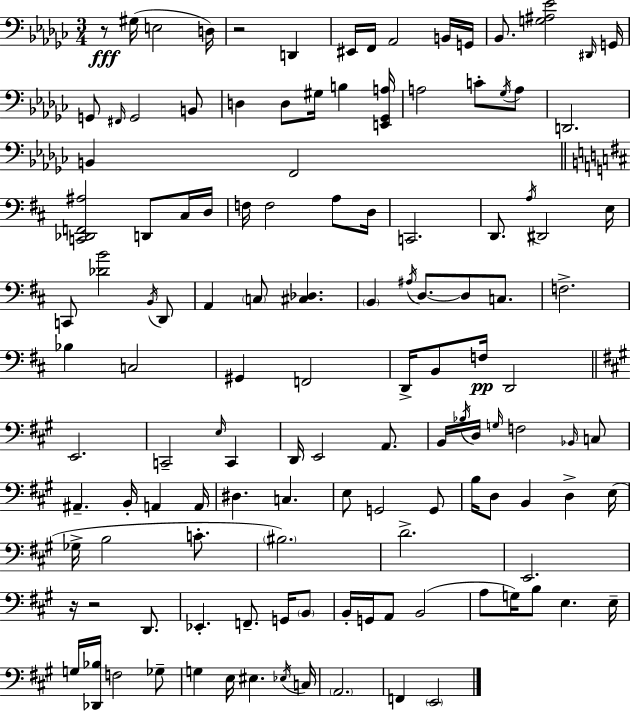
{
  \clef bass
  \numericTimeSignature
  \time 3/4
  \key ees \minor
  r8\fff gis16( e2 d16) | r2 d,4 | eis,16 f,16 aes,2 b,16 g,16 | bes,8. <g ais ees'>2 \grace { dis,16 } g,16 | \break g,8 \grace { fis,16 } g,2 b,8 | d4 d8 gis16 b4 <e, ges, a>16 | a2 c'8-. \acciaccatura { ges16 } a8 | d,2. | \break b,4 f,2 | \bar "||" \break \key d \major <c, des, f, ais>2 d,8 cis16 d16 | f16 f2 a8 d16 | c,2. | d,8. \acciaccatura { a16 } dis,2 e16 | \break c,8 <des' b'>2 \acciaccatura { b,16 } d,8 | a,4 \parenthesize c8 <cis des>4. | \parenthesize b,4 \acciaccatura { ais16 } d8.~ d8 c8. | f2.-> | \break bes4 c2 | gis,4 f,2 | d,16-> b,8 f16\pp d,2 | \bar "||" \break \key a \major e,2. | c,2-- \grace { e16 } c,4 | d,16 e,2 a,8. | b,16 \acciaccatura { bes16 } d16 \grace { g16 } f2 \grace { bes,16 } c8 | \break ais,4.-- b,16-. a,4 a,16 | dis4. c4. | e8 g,2 g,8 | b16 d8 b,4 d4-> e16( | \break ges16-> b2 c'8.-. | \parenthesize bis2.) | d'2.-> | e,2. | \break r16 r2 d,8. | ees,4.-. f,8.-- g,16 \parenthesize b,8 | b,16-. g,16 a,8 b,2( | a8 g16) b8 e4. e16-- | \break g16 <des, bes>16 f2 ges8-- | g4 e16 eis4. \acciaccatura { ees16 } c16 | \parenthesize a,2. | f,4 \parenthesize e,2 | \break \bar "|."
}